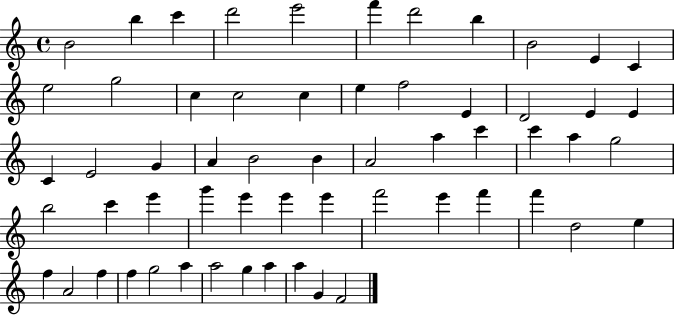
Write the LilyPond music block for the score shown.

{
  \clef treble
  \time 4/4
  \defaultTimeSignature
  \key c \major
  b'2 b''4 c'''4 | d'''2 e'''2 | f'''4 d'''2 b''4 | b'2 e'4 c'4 | \break e''2 g''2 | c''4 c''2 c''4 | e''4 f''2 e'4 | d'2 e'4 e'4 | \break c'4 e'2 g'4 | a'4 b'2 b'4 | a'2 a''4 c'''4 | c'''4 a''4 g''2 | \break b''2 c'''4 e'''4 | g'''4 e'''4 e'''4 e'''4 | f'''2 e'''4 f'''4 | f'''4 d''2 e''4 | \break f''4 a'2 f''4 | f''4 g''2 a''4 | a''2 g''4 a''4 | a''4 g'4 f'2 | \break \bar "|."
}